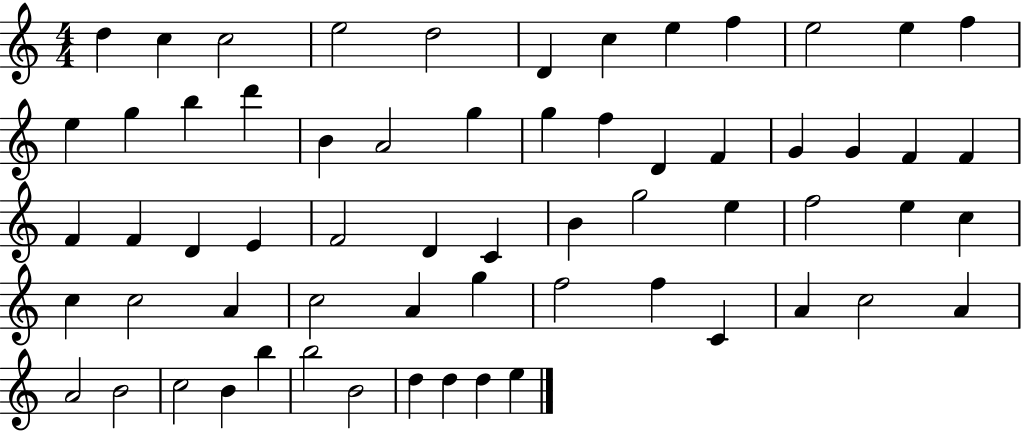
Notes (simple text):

D5/q C5/q C5/h E5/h D5/h D4/q C5/q E5/q F5/q E5/h E5/q F5/q E5/q G5/q B5/q D6/q B4/q A4/h G5/q G5/q F5/q D4/q F4/q G4/q G4/q F4/q F4/q F4/q F4/q D4/q E4/q F4/h D4/q C4/q B4/q G5/h E5/q F5/h E5/q C5/q C5/q C5/h A4/q C5/h A4/q G5/q F5/h F5/q C4/q A4/q C5/h A4/q A4/h B4/h C5/h B4/q B5/q B5/h B4/h D5/q D5/q D5/q E5/q